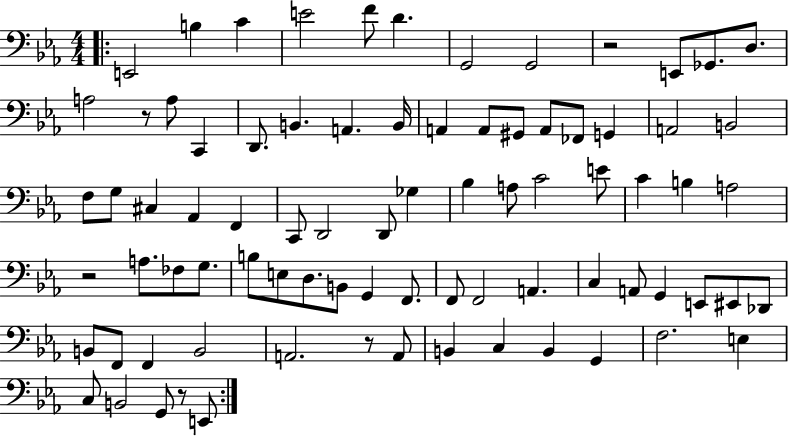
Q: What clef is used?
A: bass